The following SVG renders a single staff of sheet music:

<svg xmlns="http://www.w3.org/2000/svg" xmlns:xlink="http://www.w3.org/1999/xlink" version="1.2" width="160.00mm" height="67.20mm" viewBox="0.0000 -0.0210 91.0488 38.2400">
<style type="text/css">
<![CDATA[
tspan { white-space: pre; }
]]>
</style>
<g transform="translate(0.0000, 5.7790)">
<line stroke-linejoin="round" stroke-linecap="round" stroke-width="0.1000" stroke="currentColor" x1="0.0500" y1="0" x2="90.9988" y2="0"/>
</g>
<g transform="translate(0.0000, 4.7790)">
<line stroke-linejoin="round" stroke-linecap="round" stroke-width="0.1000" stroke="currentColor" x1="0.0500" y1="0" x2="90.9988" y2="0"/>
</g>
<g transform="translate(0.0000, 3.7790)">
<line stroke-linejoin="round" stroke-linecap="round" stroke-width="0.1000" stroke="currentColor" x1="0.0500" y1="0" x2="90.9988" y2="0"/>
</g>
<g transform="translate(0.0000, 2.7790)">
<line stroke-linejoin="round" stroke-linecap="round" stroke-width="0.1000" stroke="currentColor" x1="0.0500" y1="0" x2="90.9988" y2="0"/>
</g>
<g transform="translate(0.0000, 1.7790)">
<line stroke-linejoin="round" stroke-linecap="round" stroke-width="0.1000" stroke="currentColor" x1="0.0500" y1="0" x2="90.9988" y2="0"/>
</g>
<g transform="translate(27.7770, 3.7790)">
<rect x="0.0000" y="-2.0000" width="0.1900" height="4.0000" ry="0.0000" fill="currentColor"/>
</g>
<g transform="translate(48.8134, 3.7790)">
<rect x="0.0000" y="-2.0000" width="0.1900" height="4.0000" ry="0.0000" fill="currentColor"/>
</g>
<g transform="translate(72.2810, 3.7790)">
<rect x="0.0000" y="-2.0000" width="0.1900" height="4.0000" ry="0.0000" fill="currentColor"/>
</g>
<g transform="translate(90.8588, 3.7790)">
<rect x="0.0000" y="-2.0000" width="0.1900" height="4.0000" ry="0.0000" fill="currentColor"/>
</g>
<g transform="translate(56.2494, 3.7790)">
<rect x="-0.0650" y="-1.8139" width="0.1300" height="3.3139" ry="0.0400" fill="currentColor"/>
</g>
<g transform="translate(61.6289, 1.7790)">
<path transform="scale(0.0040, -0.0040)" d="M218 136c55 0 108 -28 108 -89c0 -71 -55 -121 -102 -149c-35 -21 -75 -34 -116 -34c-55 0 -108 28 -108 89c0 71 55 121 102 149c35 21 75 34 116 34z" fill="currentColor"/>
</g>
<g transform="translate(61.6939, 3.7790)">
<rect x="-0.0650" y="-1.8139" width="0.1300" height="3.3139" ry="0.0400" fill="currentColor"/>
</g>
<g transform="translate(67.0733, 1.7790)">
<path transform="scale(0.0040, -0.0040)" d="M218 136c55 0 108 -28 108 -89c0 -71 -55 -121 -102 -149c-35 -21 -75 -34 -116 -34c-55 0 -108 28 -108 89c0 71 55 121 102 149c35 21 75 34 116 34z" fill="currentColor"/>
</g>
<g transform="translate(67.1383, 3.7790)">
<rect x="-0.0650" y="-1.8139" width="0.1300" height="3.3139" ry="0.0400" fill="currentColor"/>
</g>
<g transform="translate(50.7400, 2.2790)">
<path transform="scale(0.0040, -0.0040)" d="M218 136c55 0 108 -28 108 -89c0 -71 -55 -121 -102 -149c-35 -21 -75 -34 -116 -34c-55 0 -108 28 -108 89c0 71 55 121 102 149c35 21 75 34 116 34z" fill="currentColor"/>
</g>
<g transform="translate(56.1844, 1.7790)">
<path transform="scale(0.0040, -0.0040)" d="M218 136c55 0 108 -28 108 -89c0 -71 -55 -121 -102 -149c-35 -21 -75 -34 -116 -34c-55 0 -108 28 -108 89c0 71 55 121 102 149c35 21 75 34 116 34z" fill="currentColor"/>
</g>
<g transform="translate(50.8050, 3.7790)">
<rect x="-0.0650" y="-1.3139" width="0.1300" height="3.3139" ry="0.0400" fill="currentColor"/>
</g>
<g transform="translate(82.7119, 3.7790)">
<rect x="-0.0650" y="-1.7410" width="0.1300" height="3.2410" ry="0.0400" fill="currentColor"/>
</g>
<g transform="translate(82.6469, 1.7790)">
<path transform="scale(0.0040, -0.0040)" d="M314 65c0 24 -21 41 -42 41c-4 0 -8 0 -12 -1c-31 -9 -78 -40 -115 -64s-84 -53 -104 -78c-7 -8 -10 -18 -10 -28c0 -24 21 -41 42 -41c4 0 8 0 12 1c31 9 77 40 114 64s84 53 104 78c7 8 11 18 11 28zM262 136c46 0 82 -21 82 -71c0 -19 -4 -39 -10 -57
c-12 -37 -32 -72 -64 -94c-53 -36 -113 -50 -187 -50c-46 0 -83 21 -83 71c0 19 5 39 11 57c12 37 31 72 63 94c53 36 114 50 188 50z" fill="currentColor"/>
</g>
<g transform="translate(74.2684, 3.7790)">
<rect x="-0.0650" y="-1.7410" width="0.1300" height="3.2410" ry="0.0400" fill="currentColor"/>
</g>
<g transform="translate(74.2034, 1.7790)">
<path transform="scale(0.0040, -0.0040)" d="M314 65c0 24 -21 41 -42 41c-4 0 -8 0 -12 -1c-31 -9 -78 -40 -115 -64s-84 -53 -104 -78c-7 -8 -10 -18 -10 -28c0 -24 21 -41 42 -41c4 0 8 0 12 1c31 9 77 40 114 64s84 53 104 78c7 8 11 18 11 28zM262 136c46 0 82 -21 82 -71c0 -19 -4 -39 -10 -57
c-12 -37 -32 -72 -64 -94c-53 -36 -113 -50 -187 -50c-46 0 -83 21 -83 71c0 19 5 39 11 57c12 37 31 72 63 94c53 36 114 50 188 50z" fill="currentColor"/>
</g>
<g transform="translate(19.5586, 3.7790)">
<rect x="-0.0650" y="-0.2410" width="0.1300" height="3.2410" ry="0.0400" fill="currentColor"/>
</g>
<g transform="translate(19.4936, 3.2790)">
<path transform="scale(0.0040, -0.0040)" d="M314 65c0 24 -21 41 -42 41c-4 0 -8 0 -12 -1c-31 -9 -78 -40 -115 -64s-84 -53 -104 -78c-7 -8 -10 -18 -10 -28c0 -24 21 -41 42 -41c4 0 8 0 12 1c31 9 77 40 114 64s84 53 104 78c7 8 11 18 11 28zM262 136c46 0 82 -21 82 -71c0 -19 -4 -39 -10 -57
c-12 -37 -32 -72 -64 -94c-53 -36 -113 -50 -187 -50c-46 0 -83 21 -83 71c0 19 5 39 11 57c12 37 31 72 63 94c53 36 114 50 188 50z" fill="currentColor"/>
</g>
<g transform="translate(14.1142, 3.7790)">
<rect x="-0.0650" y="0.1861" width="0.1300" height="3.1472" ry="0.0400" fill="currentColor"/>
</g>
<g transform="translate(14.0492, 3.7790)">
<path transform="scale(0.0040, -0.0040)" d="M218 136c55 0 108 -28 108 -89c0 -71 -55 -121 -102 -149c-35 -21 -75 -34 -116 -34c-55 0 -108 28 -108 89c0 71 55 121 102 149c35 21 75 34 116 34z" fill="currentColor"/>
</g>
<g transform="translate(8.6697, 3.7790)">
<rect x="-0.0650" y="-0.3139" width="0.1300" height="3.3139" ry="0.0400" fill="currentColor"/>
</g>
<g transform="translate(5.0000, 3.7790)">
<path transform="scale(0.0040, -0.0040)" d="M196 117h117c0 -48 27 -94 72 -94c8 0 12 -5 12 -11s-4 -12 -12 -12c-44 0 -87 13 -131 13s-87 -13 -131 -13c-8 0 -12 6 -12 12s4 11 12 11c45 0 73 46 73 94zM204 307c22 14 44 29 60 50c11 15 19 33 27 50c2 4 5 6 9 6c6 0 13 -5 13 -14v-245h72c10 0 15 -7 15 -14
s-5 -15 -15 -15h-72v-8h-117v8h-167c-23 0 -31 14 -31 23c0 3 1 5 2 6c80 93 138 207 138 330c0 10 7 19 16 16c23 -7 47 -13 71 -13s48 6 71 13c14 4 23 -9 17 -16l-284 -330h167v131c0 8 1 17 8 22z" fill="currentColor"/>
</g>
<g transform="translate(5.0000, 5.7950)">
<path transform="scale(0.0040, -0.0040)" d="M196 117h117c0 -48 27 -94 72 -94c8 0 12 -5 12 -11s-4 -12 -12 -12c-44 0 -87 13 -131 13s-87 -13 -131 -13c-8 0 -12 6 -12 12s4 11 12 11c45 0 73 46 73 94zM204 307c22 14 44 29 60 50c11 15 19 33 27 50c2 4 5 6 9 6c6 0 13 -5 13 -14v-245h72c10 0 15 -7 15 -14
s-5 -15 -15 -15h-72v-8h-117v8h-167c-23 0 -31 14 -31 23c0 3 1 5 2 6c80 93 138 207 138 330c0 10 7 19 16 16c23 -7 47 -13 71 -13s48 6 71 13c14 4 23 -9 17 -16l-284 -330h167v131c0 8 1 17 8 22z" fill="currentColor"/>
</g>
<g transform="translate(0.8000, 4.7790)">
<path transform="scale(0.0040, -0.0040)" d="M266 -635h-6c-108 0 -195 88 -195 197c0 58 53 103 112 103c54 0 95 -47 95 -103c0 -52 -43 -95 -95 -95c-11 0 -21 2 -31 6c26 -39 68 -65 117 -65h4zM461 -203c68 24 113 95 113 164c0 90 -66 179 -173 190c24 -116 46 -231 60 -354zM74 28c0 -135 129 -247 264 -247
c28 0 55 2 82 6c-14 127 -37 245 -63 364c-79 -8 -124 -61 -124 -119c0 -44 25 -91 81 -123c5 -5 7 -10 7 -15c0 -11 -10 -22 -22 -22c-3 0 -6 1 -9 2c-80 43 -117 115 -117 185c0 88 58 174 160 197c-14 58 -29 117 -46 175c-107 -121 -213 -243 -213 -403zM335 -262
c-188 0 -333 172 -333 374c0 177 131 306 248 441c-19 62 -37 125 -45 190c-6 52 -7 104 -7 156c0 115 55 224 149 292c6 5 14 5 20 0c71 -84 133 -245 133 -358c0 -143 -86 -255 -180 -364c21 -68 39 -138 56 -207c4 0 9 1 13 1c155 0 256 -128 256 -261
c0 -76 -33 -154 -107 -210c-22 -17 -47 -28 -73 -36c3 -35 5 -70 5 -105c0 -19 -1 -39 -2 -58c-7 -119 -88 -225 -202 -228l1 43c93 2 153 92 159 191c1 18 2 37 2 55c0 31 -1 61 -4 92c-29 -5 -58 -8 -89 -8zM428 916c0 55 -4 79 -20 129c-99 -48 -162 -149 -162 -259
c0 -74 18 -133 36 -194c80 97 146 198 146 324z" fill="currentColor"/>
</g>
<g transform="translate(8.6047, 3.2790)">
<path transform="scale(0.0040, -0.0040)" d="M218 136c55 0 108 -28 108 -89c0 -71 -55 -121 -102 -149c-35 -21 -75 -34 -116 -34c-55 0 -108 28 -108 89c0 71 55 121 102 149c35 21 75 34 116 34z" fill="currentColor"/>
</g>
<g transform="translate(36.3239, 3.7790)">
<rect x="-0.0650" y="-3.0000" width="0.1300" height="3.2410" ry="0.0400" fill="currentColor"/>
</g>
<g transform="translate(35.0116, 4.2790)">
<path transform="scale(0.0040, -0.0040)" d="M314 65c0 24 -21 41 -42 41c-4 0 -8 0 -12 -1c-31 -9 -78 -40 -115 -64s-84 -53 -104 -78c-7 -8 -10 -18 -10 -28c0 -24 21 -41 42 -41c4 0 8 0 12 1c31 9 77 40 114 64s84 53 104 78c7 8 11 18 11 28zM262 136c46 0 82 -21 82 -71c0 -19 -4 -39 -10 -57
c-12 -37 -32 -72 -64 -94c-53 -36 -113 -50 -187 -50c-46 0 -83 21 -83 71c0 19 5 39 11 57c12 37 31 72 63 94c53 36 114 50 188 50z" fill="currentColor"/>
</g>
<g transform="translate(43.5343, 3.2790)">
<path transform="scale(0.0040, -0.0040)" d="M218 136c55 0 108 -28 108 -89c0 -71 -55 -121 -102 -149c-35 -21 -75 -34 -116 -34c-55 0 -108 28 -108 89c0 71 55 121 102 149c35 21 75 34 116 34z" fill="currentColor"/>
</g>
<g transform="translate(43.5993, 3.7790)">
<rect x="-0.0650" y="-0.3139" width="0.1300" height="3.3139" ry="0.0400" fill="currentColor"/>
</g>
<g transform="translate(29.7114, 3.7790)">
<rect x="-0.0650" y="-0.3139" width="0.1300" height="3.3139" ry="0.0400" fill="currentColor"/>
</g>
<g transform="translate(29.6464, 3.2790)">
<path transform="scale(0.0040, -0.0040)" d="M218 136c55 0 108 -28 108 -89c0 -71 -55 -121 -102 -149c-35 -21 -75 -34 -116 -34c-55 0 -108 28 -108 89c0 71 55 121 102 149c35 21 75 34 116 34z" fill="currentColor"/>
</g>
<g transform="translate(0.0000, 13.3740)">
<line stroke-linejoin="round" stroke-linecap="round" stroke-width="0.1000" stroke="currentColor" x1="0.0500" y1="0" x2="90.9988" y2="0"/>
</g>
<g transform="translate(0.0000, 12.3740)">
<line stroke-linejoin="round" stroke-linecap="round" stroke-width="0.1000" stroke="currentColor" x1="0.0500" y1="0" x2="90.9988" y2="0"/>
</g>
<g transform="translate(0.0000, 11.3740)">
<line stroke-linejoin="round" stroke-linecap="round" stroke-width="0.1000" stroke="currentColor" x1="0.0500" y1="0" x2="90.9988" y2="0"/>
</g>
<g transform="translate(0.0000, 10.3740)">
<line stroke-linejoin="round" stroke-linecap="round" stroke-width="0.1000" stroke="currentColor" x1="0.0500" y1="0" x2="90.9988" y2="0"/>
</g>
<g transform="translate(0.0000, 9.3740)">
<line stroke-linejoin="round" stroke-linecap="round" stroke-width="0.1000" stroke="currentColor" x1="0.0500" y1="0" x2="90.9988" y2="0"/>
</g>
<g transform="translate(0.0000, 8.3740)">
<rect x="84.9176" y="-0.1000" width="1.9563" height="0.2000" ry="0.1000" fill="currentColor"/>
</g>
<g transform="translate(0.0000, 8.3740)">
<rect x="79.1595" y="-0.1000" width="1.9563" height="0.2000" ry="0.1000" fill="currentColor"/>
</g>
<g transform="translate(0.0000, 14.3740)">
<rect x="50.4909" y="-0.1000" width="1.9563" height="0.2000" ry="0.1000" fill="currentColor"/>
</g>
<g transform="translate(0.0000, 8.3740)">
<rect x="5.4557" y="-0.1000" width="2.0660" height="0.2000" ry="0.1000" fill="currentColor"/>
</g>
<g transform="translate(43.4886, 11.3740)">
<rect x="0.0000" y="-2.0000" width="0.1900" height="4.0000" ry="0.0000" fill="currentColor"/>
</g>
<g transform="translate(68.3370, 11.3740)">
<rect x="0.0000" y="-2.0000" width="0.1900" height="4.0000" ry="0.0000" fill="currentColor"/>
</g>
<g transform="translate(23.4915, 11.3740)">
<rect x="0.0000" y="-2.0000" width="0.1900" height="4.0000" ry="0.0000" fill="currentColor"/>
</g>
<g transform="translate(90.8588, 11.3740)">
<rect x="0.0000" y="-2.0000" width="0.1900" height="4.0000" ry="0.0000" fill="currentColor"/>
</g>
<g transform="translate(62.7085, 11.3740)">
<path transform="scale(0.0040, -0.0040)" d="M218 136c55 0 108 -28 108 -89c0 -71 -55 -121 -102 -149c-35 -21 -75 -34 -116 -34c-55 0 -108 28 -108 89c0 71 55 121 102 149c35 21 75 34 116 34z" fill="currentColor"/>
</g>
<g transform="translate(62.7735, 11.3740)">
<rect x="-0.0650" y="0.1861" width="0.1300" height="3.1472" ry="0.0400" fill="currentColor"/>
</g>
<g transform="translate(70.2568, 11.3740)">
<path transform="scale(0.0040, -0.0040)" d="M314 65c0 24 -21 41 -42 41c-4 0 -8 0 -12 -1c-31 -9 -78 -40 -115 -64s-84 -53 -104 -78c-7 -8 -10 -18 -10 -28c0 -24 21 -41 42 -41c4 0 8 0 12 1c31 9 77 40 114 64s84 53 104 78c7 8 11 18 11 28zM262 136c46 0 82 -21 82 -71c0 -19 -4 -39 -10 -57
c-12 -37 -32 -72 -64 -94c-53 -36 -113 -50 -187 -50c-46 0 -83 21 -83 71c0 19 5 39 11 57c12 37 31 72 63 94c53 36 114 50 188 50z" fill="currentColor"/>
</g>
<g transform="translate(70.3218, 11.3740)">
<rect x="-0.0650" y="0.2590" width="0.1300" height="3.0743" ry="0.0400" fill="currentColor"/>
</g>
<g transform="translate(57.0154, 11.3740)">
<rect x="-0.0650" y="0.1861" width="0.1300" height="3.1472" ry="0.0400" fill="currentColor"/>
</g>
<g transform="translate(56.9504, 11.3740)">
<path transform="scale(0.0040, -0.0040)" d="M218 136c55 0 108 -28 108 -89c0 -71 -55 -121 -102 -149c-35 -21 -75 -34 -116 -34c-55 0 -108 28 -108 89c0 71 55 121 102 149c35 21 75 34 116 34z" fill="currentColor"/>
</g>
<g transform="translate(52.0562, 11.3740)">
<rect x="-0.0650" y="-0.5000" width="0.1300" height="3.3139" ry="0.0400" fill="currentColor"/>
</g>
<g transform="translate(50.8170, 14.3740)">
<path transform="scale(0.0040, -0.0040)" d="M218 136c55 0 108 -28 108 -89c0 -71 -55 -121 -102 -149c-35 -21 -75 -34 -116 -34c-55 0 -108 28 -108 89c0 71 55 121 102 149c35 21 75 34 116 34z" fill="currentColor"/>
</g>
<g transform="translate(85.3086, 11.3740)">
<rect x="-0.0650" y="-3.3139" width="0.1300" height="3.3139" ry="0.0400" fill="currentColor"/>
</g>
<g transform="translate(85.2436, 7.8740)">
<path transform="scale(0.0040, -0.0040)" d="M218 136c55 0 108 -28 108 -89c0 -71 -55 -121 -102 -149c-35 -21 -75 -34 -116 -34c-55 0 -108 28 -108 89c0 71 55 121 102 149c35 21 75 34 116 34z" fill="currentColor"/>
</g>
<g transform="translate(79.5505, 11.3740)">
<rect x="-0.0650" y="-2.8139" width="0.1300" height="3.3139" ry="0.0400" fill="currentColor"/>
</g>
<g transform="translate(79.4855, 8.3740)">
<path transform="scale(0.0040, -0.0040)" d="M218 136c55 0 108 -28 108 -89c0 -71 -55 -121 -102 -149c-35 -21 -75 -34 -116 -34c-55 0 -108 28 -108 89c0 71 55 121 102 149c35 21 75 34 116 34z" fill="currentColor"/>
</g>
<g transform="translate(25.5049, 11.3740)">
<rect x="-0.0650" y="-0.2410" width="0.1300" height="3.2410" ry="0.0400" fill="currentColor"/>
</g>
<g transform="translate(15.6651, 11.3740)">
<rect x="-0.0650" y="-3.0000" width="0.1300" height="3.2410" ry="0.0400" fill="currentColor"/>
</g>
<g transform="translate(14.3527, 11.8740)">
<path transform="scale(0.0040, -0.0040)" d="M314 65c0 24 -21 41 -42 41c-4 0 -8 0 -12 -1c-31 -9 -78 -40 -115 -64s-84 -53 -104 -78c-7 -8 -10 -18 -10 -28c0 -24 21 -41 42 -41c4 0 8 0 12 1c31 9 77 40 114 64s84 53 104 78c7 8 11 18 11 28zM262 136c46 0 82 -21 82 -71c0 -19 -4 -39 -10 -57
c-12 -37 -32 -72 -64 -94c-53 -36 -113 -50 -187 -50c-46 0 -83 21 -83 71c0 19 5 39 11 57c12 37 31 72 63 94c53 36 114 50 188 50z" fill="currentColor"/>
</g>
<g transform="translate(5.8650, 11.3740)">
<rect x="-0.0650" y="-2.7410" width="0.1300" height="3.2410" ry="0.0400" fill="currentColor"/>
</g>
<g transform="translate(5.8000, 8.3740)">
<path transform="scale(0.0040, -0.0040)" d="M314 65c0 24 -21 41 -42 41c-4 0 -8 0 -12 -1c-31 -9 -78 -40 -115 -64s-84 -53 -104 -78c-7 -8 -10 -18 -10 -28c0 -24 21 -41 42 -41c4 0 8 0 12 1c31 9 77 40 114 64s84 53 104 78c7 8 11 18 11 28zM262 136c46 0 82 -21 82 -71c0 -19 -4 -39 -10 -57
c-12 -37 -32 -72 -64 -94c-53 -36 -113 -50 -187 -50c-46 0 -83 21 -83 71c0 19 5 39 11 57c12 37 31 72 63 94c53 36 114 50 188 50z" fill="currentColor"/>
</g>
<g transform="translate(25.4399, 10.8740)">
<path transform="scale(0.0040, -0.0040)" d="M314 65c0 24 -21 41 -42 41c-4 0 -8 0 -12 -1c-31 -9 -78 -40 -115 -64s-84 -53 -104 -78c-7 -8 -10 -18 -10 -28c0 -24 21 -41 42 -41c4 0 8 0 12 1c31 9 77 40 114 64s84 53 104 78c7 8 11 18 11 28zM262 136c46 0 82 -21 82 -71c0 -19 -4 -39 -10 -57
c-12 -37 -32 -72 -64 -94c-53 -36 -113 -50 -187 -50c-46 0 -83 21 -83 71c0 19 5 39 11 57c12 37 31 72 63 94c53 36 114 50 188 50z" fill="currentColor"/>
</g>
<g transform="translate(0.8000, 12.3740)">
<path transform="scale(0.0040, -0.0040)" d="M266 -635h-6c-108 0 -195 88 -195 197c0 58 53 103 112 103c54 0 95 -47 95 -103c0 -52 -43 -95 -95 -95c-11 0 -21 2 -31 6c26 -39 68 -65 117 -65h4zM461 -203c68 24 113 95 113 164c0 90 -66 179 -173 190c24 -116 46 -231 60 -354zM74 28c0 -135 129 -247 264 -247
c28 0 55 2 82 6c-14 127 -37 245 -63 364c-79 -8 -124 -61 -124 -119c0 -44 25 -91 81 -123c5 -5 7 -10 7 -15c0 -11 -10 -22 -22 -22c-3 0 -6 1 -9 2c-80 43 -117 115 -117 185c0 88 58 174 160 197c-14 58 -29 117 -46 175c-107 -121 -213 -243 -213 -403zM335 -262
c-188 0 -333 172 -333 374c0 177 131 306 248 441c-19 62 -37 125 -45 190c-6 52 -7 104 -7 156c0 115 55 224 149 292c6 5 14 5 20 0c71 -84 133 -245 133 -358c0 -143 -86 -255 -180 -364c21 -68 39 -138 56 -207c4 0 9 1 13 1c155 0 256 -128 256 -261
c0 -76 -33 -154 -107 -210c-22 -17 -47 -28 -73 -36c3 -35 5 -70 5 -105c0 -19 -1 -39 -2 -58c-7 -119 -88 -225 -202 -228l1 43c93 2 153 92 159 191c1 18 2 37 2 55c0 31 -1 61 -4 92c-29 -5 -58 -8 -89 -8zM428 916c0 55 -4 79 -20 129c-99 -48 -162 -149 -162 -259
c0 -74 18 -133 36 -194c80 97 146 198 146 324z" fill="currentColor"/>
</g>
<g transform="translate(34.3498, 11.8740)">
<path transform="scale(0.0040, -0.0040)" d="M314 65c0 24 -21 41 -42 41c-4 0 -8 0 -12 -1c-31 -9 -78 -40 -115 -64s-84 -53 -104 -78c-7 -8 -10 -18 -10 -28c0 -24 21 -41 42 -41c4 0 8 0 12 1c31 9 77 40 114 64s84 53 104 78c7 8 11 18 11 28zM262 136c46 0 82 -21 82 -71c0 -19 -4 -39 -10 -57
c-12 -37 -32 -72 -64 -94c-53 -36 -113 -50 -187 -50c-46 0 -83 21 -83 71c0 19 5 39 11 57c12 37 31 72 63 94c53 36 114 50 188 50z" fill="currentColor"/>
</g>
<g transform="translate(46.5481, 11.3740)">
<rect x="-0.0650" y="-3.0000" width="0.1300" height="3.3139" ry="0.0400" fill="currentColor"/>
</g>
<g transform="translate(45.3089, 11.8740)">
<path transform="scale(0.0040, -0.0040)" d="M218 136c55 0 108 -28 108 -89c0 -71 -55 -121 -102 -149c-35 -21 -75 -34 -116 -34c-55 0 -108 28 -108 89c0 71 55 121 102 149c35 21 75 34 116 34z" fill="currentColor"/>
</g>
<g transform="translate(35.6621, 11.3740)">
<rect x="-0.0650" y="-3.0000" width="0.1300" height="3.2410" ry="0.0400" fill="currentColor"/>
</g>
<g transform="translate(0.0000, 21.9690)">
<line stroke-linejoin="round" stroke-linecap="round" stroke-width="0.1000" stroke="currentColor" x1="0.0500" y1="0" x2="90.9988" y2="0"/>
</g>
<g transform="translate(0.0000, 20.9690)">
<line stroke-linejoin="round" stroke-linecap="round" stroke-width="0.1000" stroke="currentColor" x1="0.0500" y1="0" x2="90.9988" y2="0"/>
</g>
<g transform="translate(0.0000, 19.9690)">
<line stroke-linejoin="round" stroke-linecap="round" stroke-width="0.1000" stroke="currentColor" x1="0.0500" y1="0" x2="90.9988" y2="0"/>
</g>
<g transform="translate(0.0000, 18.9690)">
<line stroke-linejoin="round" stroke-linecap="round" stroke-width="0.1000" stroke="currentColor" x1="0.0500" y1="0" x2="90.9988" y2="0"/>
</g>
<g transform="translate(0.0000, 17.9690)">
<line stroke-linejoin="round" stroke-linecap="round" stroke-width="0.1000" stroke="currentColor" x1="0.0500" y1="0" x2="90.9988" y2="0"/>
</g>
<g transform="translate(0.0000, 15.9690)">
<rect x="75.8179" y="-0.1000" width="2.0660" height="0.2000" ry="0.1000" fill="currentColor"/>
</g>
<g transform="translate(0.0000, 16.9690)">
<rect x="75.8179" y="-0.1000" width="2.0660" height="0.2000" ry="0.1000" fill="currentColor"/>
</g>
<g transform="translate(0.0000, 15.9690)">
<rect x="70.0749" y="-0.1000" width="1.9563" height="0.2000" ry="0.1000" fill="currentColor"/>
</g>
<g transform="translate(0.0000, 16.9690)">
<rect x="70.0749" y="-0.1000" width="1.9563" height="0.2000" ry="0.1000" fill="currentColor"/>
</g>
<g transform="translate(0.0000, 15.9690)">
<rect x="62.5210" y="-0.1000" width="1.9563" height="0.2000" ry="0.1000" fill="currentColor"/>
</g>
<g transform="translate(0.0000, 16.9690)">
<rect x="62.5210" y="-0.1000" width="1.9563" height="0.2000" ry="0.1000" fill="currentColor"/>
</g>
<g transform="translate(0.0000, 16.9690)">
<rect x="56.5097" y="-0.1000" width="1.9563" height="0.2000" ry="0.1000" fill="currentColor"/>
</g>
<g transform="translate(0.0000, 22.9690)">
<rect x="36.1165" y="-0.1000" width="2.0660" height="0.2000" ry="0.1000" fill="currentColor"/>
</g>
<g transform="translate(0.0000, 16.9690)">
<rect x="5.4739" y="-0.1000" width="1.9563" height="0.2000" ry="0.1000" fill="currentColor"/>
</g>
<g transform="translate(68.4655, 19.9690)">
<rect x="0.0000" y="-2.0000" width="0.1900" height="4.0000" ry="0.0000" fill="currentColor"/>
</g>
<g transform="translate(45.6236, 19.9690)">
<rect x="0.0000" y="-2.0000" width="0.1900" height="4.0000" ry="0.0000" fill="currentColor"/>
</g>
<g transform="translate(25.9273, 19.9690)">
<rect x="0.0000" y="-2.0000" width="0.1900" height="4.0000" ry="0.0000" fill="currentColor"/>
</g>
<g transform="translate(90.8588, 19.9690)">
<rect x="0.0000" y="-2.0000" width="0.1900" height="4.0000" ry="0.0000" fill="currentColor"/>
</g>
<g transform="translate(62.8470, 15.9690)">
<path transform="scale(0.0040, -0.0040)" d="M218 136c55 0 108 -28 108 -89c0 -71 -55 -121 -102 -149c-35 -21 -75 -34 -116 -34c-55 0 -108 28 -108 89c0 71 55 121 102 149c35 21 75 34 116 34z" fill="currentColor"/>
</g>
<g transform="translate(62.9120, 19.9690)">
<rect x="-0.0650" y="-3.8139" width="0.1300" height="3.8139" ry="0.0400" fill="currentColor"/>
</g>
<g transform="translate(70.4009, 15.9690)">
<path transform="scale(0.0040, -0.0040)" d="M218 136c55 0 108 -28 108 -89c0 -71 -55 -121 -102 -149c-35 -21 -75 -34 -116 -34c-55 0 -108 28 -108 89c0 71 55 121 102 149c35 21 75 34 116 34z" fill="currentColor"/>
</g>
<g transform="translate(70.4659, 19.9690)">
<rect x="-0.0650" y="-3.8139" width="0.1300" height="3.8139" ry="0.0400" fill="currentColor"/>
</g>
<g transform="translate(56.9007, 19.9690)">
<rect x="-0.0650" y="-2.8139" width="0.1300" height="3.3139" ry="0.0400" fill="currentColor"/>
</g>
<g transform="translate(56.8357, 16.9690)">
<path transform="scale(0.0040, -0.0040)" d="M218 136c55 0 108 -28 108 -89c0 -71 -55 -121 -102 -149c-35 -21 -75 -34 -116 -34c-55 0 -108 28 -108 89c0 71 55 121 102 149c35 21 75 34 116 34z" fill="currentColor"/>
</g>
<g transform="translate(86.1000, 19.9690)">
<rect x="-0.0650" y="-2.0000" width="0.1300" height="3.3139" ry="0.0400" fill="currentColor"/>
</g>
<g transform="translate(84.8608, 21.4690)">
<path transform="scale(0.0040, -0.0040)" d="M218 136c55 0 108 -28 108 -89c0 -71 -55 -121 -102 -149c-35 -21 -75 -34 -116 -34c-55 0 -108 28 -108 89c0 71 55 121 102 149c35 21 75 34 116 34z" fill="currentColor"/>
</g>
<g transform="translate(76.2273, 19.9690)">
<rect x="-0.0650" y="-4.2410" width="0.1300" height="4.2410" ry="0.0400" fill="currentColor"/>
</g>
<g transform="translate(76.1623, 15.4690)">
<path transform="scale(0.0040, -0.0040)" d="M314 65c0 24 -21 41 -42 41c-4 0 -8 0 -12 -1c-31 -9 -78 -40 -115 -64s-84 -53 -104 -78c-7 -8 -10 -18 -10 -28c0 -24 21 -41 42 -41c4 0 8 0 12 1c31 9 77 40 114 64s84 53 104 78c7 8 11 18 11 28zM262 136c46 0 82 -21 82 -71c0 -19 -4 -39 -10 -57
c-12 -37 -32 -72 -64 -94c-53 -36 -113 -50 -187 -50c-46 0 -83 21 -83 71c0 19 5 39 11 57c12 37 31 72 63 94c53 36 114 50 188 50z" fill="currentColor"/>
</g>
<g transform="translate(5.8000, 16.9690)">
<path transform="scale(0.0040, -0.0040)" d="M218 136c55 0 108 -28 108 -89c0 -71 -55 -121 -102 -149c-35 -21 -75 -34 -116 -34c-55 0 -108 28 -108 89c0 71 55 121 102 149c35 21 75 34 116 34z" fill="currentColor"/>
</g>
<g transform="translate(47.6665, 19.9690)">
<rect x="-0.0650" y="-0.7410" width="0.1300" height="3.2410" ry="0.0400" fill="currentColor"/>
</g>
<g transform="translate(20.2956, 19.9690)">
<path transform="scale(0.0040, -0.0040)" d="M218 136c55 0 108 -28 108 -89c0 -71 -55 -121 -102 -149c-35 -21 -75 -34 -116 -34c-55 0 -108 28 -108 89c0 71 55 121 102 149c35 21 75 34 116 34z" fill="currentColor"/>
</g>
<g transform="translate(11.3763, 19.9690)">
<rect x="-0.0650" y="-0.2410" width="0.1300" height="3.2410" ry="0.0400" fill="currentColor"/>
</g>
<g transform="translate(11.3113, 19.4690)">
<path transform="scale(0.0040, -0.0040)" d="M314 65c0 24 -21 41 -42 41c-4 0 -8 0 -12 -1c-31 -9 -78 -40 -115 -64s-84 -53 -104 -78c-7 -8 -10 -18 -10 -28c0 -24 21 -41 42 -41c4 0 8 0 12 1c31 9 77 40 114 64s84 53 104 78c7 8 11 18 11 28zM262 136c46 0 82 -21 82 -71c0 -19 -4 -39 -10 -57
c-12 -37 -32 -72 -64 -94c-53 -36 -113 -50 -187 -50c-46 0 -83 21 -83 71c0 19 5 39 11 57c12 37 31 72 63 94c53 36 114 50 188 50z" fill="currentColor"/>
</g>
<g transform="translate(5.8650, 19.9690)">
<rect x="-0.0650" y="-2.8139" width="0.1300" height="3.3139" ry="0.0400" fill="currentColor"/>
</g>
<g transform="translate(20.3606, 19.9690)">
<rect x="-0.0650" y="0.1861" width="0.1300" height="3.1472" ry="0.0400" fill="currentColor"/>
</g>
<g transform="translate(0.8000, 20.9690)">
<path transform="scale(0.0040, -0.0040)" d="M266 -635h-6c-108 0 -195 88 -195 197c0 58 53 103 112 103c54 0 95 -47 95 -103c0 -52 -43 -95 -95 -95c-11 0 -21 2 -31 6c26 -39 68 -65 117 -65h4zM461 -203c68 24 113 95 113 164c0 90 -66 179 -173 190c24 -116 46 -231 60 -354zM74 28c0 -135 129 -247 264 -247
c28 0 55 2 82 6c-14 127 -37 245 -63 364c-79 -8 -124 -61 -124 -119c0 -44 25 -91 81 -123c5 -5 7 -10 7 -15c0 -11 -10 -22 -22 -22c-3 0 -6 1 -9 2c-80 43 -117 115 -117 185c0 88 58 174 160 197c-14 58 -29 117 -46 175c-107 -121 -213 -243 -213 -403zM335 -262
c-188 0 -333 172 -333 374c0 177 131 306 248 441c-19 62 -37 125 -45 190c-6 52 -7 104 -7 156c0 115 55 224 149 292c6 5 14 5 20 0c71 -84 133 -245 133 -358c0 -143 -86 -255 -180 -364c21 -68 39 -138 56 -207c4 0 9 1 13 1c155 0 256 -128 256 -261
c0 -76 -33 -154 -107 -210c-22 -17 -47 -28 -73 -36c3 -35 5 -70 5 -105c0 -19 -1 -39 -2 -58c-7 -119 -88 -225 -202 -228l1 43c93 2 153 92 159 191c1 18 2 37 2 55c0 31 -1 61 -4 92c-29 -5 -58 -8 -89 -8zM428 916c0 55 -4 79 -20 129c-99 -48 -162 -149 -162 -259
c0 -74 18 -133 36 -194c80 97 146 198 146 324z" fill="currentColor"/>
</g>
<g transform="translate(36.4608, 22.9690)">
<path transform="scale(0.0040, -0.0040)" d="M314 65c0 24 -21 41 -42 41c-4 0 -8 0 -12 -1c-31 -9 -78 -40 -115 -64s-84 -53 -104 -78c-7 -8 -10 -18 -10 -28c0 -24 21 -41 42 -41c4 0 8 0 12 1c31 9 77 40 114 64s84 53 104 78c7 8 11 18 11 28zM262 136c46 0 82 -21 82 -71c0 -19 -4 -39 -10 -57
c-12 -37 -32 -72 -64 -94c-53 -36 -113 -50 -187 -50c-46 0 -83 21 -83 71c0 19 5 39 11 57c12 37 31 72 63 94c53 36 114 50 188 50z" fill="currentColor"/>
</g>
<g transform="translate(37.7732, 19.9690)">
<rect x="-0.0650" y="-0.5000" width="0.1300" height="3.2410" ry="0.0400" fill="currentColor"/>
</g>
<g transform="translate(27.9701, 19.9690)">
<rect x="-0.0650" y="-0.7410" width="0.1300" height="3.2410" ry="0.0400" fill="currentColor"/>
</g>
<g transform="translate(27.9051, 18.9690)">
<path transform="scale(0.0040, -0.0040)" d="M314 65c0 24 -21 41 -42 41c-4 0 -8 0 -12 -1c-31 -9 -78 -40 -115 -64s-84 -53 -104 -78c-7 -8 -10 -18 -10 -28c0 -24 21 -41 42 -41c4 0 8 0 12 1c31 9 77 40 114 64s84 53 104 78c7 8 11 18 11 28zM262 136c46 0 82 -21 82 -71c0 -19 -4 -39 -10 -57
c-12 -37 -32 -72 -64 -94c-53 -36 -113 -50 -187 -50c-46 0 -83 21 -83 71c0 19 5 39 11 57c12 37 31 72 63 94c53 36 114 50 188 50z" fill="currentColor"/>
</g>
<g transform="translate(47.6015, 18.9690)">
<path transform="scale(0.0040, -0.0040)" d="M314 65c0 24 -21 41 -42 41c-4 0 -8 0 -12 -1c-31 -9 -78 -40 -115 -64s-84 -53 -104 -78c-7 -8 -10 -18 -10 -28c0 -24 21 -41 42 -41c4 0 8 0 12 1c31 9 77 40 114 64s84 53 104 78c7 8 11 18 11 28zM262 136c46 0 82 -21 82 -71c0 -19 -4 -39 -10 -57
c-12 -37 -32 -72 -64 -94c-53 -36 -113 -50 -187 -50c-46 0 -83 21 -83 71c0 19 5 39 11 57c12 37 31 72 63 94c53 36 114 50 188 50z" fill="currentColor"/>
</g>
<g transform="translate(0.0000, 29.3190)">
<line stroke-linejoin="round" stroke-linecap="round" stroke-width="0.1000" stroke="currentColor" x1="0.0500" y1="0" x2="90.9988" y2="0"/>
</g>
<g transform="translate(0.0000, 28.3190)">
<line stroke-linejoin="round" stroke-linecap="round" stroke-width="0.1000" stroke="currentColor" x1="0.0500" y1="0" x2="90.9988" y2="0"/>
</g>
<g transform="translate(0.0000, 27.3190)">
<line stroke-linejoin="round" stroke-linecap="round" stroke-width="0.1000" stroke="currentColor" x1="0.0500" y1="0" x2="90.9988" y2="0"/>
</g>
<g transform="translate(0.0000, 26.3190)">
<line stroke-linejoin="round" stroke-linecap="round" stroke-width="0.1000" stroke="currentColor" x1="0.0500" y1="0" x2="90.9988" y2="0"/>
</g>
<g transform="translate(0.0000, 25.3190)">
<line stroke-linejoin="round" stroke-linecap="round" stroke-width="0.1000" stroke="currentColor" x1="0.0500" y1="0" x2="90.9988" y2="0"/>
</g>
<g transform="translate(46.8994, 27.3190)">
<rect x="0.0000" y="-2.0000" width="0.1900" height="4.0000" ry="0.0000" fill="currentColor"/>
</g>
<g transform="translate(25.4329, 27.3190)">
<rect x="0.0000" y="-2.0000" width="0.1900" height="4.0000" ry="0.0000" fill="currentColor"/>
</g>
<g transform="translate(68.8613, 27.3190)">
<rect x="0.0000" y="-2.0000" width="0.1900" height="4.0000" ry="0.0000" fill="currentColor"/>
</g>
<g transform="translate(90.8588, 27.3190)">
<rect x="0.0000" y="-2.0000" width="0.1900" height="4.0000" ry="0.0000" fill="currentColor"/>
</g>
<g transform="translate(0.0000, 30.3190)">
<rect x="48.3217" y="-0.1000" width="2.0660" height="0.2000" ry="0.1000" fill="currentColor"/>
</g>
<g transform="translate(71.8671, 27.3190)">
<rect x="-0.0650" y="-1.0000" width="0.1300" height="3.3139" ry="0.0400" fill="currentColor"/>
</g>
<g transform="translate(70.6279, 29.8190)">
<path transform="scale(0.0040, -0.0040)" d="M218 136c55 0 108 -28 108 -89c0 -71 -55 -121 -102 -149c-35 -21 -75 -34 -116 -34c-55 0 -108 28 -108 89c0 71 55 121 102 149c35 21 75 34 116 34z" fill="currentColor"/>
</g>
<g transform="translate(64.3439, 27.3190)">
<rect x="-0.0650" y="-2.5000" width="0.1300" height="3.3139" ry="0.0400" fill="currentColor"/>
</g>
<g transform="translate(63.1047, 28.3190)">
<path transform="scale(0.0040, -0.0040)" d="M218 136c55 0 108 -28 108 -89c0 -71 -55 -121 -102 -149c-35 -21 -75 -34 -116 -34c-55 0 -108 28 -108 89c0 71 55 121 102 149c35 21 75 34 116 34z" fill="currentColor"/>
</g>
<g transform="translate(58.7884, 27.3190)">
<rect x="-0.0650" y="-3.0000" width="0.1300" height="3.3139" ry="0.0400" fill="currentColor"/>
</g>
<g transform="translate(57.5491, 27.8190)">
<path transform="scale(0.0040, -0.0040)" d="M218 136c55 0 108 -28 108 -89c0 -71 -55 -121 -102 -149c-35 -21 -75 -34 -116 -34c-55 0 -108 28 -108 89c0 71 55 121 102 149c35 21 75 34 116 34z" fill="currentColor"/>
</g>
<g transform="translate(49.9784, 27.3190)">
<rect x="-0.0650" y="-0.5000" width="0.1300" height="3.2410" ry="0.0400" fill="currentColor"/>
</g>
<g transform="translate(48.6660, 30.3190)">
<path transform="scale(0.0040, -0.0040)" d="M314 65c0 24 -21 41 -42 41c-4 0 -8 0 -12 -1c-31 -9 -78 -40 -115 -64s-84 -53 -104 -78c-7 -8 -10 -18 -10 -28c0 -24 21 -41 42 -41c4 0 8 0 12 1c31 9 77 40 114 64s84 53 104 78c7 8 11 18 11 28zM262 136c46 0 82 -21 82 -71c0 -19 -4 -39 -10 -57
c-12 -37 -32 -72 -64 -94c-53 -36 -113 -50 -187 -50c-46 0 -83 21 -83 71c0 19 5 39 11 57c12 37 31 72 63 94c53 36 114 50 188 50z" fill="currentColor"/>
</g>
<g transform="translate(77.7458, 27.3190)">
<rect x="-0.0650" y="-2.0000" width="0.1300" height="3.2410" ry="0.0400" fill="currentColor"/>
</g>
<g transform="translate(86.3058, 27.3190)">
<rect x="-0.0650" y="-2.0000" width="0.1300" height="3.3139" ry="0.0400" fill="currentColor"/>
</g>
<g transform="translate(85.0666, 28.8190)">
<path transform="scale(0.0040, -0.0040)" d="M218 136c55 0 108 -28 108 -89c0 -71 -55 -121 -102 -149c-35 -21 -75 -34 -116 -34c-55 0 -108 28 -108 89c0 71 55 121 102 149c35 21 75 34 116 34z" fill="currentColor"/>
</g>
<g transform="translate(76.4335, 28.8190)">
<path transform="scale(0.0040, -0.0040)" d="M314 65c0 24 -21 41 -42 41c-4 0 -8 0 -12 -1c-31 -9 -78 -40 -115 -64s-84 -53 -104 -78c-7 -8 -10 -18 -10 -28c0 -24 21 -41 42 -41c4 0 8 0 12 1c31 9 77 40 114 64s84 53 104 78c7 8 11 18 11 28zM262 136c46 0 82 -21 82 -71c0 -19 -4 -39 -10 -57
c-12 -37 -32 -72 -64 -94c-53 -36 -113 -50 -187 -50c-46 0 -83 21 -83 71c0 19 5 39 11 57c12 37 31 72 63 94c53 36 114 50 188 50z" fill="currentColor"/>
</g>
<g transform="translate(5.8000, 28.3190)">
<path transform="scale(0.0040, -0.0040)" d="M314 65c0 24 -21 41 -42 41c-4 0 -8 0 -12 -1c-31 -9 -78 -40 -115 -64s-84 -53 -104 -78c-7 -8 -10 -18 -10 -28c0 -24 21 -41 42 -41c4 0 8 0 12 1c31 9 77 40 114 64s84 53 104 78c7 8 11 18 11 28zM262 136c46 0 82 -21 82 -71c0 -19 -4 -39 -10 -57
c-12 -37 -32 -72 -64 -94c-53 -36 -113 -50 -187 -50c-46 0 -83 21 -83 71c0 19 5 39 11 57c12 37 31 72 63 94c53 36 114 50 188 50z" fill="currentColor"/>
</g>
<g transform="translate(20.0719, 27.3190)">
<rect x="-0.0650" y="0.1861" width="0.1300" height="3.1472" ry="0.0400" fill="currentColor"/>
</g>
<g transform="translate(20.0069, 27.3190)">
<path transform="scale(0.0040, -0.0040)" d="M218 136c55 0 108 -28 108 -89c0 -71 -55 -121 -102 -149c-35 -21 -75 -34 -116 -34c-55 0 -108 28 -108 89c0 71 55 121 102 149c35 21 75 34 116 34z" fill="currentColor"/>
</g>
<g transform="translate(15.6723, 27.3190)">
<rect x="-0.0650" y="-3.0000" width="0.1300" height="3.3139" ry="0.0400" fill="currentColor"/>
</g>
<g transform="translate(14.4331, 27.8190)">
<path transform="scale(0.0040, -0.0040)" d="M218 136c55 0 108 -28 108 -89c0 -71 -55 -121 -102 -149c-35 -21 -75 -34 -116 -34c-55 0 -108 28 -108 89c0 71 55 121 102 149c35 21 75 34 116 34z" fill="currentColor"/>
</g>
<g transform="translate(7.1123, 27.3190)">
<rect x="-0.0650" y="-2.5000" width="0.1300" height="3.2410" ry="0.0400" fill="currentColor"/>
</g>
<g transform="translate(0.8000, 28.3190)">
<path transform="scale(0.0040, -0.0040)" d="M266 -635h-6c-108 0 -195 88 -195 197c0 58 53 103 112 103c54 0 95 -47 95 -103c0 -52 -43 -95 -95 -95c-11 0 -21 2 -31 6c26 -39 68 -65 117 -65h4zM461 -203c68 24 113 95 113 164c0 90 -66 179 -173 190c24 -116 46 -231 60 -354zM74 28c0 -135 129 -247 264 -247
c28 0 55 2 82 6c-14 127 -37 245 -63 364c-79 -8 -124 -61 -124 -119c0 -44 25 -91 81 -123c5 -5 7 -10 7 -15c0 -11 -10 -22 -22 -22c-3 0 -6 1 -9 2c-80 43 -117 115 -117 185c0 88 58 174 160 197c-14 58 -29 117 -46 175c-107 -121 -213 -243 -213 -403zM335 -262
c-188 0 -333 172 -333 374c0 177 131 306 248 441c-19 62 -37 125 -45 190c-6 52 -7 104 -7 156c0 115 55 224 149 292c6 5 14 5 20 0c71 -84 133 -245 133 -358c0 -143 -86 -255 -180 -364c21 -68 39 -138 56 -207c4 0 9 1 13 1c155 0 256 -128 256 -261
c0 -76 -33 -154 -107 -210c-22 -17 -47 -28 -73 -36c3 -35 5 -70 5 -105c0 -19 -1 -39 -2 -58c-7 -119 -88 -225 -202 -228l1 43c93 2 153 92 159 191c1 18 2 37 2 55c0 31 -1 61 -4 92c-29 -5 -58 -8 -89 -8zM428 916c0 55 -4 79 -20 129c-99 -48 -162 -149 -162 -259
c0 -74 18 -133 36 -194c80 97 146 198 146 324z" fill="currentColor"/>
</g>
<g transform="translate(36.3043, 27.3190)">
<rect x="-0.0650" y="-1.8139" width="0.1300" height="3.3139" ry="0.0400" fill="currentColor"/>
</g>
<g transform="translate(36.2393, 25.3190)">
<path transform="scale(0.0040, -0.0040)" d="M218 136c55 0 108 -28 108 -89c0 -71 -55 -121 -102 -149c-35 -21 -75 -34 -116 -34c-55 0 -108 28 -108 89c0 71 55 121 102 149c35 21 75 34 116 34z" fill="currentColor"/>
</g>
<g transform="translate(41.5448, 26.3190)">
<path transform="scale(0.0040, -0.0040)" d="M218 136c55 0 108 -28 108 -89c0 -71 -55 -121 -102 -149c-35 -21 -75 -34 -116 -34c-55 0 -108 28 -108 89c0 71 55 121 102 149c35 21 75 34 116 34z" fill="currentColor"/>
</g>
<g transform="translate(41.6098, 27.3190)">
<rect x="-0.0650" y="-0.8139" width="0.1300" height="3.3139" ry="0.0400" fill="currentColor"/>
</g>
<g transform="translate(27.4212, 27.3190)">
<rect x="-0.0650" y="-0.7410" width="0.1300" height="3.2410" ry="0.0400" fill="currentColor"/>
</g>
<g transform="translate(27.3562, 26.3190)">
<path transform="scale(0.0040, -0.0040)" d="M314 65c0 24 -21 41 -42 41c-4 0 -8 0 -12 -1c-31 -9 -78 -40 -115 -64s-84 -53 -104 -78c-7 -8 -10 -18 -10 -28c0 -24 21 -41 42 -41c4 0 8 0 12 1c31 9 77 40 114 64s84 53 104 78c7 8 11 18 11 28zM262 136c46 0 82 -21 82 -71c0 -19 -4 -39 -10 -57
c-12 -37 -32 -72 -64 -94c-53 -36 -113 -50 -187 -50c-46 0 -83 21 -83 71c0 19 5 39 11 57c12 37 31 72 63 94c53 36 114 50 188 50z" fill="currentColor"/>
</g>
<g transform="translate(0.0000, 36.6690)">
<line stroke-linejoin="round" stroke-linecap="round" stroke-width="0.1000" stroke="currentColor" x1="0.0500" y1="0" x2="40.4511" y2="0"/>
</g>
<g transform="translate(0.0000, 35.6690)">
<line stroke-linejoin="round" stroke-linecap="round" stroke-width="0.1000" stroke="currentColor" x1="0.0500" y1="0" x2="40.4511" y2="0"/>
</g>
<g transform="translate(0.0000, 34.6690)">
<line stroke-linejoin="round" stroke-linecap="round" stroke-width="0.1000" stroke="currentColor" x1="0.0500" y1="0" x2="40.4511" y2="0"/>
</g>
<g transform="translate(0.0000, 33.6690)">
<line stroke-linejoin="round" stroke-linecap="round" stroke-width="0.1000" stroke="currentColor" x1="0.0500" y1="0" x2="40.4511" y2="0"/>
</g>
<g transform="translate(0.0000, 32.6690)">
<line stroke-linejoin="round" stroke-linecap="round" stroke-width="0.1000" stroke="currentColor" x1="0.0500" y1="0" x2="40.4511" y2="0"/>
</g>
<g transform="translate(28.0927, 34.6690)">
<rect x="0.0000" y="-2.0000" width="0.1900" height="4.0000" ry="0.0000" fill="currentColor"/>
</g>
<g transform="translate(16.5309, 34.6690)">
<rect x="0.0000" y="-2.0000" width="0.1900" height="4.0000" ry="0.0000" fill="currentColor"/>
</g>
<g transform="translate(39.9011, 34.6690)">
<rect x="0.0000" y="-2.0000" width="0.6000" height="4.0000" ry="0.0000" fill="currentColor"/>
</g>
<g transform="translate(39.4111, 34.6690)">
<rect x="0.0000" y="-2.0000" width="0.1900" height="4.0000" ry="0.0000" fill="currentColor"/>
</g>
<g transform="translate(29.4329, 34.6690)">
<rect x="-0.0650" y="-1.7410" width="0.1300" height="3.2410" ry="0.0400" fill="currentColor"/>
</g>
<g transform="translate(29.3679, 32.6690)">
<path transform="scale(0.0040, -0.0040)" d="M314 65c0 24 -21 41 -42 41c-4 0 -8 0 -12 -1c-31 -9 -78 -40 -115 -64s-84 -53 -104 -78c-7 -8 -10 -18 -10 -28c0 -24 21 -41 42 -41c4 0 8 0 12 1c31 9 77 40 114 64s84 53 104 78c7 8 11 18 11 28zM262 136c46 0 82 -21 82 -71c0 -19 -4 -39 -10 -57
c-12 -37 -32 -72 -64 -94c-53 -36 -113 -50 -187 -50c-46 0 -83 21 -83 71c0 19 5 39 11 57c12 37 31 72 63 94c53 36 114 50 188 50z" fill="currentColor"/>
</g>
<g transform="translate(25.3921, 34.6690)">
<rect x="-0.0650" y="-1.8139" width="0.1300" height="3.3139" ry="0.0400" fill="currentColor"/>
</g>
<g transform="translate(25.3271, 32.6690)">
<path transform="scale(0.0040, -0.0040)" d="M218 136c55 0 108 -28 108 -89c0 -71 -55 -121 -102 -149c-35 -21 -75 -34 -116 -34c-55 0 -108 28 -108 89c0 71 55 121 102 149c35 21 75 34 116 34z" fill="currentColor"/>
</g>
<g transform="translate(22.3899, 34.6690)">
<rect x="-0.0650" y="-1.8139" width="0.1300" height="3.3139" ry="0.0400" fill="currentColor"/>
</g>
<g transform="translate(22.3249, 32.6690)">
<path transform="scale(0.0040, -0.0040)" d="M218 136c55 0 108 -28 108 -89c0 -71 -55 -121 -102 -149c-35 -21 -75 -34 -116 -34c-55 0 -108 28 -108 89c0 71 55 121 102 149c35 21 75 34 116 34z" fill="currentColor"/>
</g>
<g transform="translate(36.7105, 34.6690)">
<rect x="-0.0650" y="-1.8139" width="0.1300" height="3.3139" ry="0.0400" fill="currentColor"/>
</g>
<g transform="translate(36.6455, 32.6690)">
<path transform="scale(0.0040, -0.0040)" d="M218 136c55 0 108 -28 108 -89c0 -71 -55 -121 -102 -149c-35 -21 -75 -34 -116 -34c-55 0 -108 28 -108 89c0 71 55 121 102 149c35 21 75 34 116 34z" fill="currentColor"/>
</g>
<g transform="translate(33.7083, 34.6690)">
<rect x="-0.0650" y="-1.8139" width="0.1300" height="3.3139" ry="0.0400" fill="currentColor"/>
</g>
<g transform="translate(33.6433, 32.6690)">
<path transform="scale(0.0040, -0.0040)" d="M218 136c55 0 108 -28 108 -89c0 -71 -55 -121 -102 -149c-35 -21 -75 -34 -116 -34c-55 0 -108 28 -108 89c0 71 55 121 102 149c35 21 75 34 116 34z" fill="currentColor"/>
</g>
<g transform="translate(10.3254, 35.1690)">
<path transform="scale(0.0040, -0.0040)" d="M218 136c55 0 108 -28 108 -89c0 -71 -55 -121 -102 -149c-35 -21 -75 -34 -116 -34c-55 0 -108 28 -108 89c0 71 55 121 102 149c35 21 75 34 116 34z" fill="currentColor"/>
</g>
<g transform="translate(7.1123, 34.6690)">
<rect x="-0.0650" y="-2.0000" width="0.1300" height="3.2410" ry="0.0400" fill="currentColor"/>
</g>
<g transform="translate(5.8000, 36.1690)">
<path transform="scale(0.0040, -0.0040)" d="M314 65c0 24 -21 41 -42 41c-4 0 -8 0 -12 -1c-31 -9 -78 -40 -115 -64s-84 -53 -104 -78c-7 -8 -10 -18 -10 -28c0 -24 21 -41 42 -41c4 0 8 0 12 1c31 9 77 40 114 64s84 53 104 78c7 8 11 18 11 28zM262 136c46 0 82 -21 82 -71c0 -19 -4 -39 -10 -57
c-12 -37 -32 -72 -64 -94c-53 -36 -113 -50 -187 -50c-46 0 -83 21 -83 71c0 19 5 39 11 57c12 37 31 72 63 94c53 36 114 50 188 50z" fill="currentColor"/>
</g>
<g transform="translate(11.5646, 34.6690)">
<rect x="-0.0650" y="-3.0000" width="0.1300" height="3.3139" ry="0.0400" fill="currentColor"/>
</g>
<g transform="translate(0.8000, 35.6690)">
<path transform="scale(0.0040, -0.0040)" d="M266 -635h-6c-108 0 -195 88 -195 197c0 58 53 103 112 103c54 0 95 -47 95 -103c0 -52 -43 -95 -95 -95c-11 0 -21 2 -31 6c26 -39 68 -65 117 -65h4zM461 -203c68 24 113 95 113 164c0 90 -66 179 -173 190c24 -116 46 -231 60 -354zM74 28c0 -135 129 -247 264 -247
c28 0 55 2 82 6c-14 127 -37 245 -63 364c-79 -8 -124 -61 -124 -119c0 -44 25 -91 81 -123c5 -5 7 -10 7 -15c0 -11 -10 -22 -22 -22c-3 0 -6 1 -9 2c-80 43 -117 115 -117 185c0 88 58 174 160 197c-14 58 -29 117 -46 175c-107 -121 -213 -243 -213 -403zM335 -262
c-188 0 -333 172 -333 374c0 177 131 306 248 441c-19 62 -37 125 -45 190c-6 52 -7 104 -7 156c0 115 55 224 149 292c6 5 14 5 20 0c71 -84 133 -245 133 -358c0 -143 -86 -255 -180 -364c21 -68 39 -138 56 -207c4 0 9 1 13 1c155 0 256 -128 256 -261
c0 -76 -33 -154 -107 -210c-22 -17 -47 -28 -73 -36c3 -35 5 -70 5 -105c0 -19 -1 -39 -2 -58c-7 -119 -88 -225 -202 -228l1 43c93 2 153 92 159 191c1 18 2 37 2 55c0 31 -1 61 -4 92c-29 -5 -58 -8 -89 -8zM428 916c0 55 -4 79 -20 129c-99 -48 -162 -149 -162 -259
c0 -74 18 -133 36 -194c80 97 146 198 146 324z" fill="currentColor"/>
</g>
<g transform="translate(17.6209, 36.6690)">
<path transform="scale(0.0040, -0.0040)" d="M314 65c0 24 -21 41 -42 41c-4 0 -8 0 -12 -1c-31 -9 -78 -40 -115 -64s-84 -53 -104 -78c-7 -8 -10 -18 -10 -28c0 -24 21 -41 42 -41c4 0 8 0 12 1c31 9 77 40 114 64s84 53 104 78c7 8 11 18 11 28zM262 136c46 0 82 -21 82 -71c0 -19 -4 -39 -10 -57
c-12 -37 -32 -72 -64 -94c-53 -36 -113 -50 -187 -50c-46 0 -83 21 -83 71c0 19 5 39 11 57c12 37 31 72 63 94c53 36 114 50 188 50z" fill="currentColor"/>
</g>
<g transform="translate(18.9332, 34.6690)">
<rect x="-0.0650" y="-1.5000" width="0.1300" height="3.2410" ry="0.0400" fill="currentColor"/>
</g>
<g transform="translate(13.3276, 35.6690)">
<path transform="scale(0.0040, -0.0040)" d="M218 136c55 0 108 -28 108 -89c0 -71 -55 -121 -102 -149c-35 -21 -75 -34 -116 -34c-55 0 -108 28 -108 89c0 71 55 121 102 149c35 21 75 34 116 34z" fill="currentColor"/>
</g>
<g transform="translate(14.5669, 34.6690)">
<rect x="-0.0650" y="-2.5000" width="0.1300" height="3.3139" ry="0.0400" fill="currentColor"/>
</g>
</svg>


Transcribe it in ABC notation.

X:1
T:
M:4/4
L:1/8
K:C
c2 B2 c4 | c2 A4 c2 | e2 f2 f2 f2 | f4 f4 |
a4 A4 | c4 A4 | A2 C2 B2 B2 | B4 a2 b2 |
a2 c4 B2 | d4 C4 | d4 a2 c'2 | c'2 d'4 F2 |
G4 A2 B2 | d4 f2 d2 | C4 A2 G2 | D2 F4 F2 |
F4 A2 G2 | E4 f2 f2 | f4 f2 f2 |]